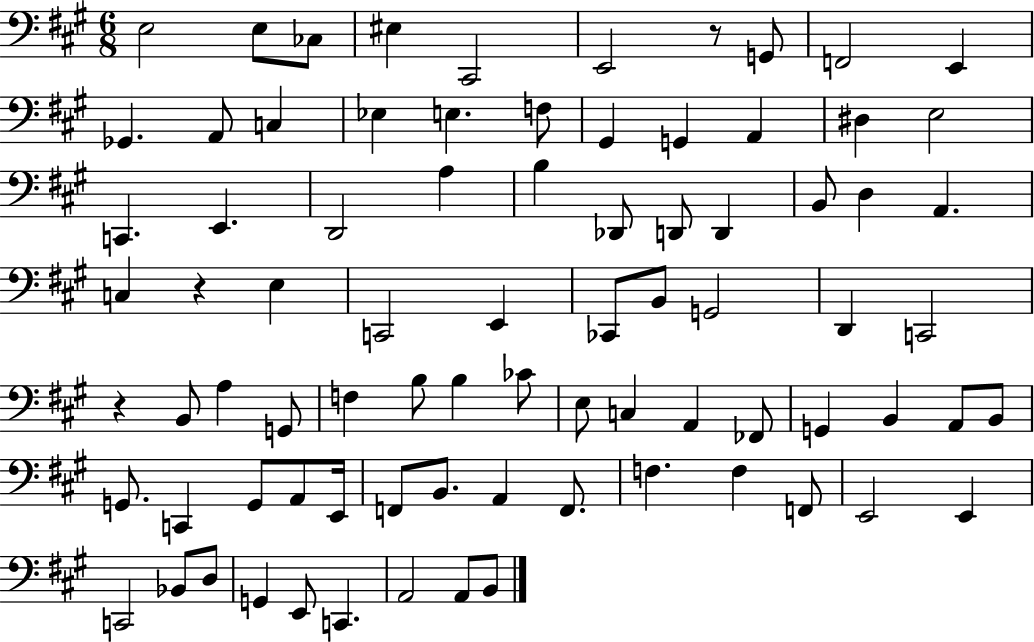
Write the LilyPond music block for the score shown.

{
  \clef bass
  \numericTimeSignature
  \time 6/8
  \key a \major
  e2 e8 ces8 | eis4 cis,2 | e,2 r8 g,8 | f,2 e,4 | \break ges,4. a,8 c4 | ees4 e4. f8 | gis,4 g,4 a,4 | dis4 e2 | \break c,4. e,4. | d,2 a4 | b4 des,8 d,8 d,4 | b,8 d4 a,4. | \break c4 r4 e4 | c,2 e,4 | ces,8 b,8 g,2 | d,4 c,2 | \break r4 b,8 a4 g,8 | f4 b8 b4 ces'8 | e8 c4 a,4 fes,8 | g,4 b,4 a,8 b,8 | \break g,8. c,4 g,8 a,8 e,16 | f,8 b,8. a,4 f,8. | f4. f4 f,8 | e,2 e,4 | \break c,2 bes,8 d8 | g,4 e,8 c,4. | a,2 a,8 b,8 | \bar "|."
}